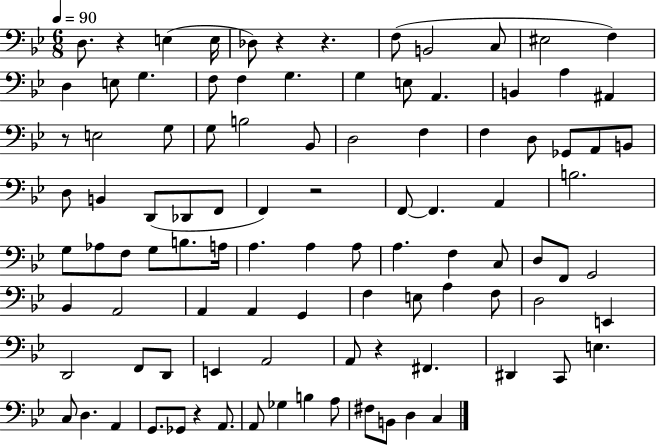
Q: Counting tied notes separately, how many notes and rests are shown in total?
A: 100